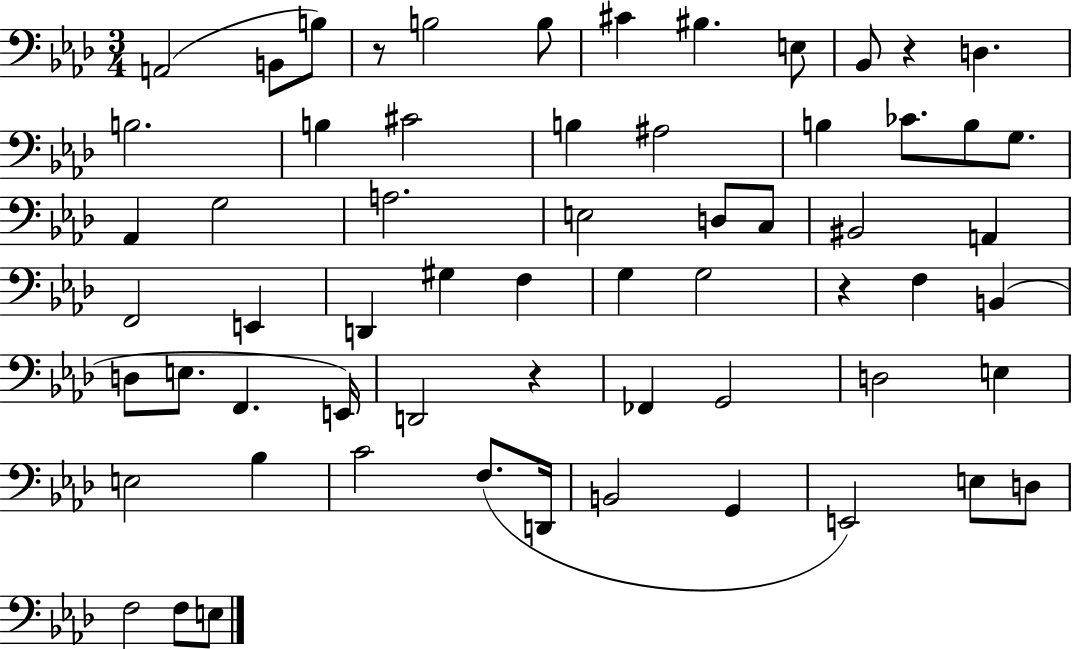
{
  \clef bass
  \numericTimeSignature
  \time 3/4
  \key aes \major
  a,2( b,8 b8) | r8 b2 b8 | cis'4 bis4. e8 | bes,8 r4 d4. | \break b2. | b4 cis'2 | b4 ais2 | b4 ces'8. b8 g8. | \break aes,4 g2 | a2. | e2 d8 c8 | bis,2 a,4 | \break f,2 e,4 | d,4 gis4 f4 | g4 g2 | r4 f4 b,4( | \break d8 e8. f,4. e,16) | d,2 r4 | fes,4 g,2 | d2 e4 | \break e2 bes4 | c'2 f8.( d,16 | b,2 g,4 | e,2) e8 d8 | \break f2 f8 e8 | \bar "|."
}